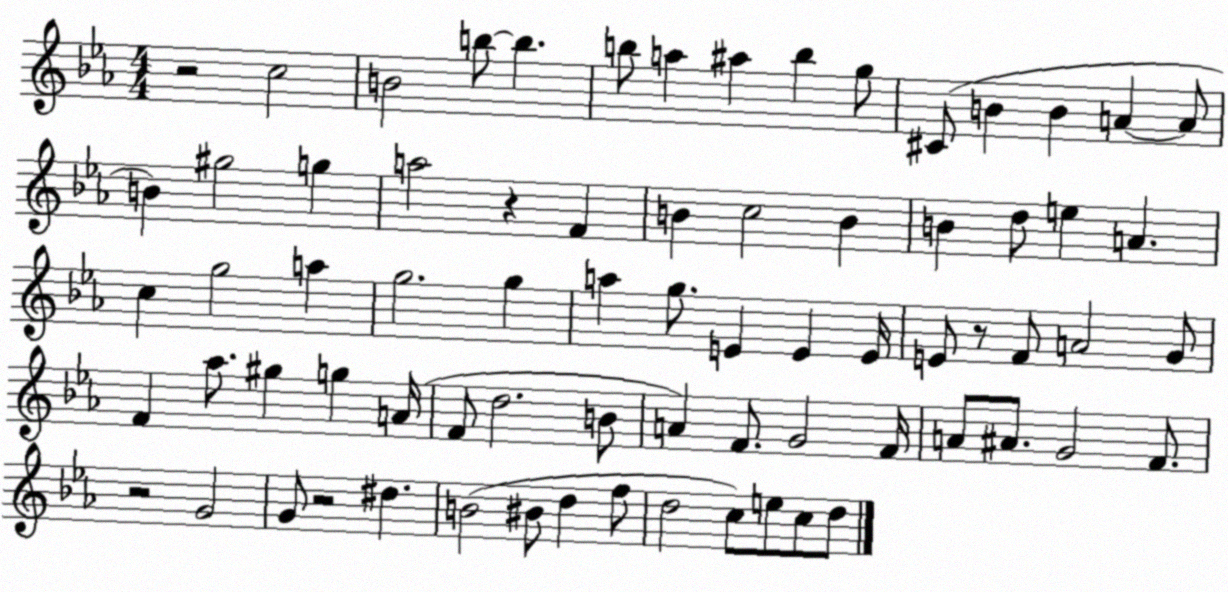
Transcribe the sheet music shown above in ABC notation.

X:1
T:
M:4/4
L:1/8
K:Eb
z4 c4 | =B4 =b- =b3 | =b =a2 ^a2 =b2 g | (^C =B2 =B2 =A2- =A |
=B2) ^g4 =g2 | =a4 z2 F2 | =B2 c4 =B2 | =B2 d =e2 =A3 |
c2 g4 =a2 | g6 g2 | =a2 g3/2 =E2 =E2 =E/2 | =E z F =A4 G |
F2 a3/2 ^g2 =g2 (=A/2 | F d6 =B | =A2) F3/2 G4 F/2 | =A ^A3/2 G4 F3/2 |
z4 G4 | G z4 ^d3 | (=B4 ^B d2 f | d4 c) =e c d |]